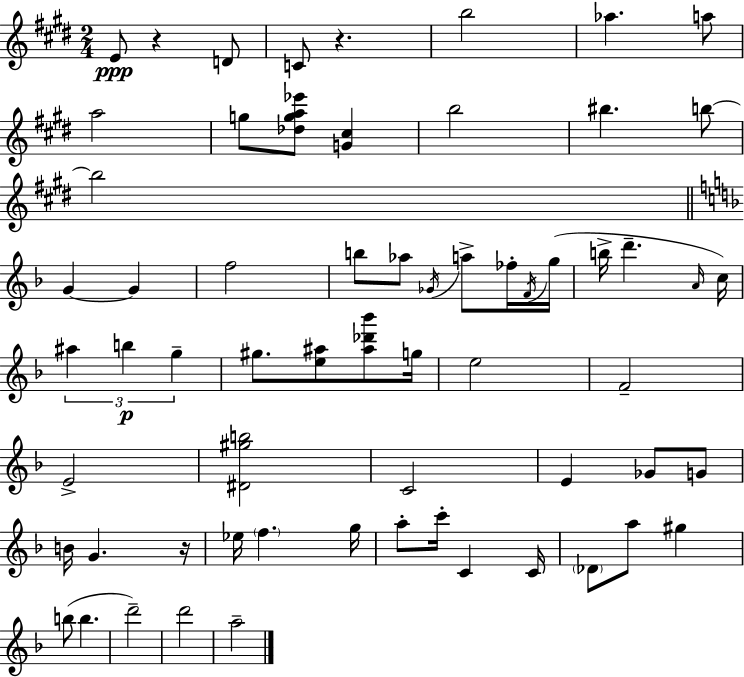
X:1
T:
M:2/4
L:1/8
K:E
!ppp!E z2 =D | =C z3 | b4 | _a3 =a |
a4 | =g [_d=ga_e'] [=Gc]2 | b4 | ^b3 =b- |
b4 ||
K:Dm
G2- G2 | f4 | =b _a {/_G/2} !accent!=a ._f/2 {/=F/2} (=g/2 | !accent!=b/2 !tenuto!d'3 {A/2} c/2) |
(3^a2 !p!=b2 !tenuto!g2 | ^g3/2 [e^a] [^a_d'b'] =g/2 | e4 | !tenuto!F4 |
!accent!E4 | [^D^g=b]4 | C4 | E2 _G =G |
=B/2 G3 z/2 | _e/2 f3 g/2 | .a .c'/2 C2 C/2 | _D a ^g2 |
(=b =b3 | !tenuto!d'4) | d'4 | !tenuto!a4 |]